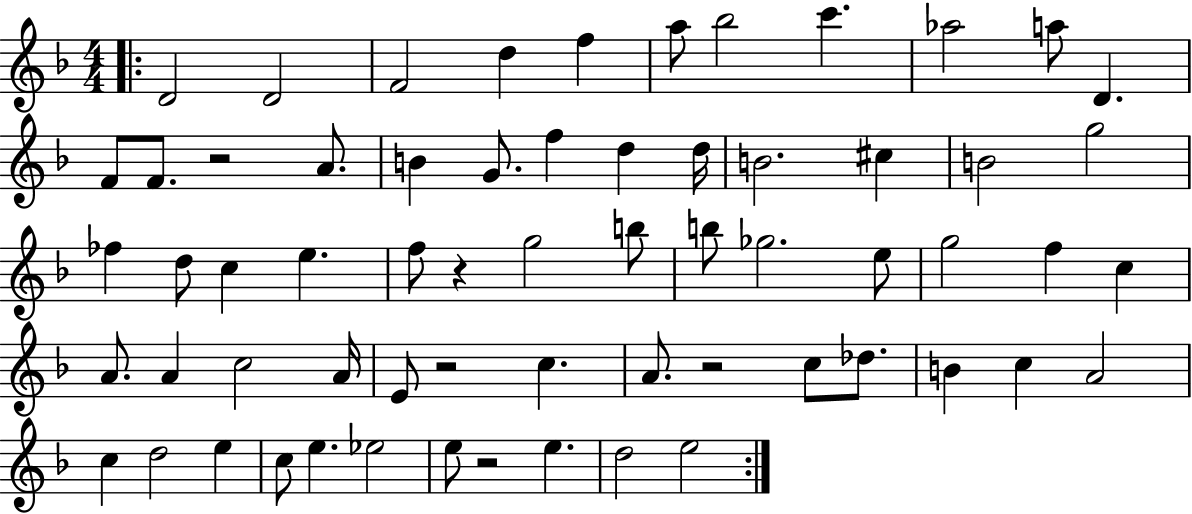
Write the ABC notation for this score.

X:1
T:
M:4/4
L:1/8
K:F
|: D4 D4 | F4 d2 f2 | a b4 c'3 | _a4 =a D3 |
F F3/2 z4 A3/2 | =B2 G3/2 f2 d2 d/2 | =B6 ^c2 | =B4 g4 |
_f2 d c2 e3 | f z2 g4 =b | =b _g6 e | g4 f2 c2 |
A3/2 A2 c4 A/2 | E z4 c3 | A3/2 z4 c _d3/2 | =B2 c2 A4 |
c2 d4 e2 | c e3 _e4 | e z4 e3 | d4 e4 :|